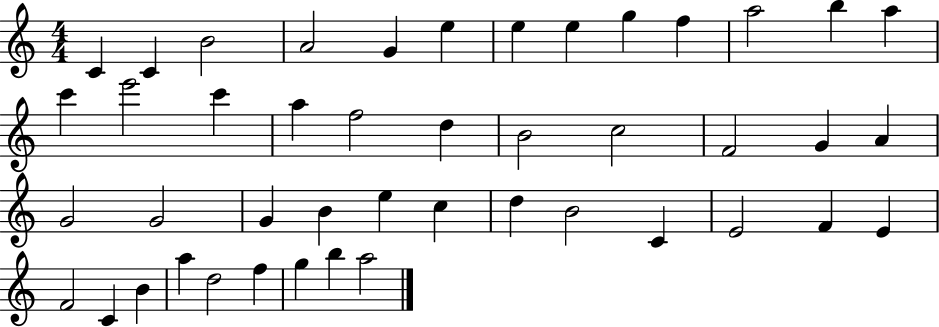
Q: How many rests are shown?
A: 0